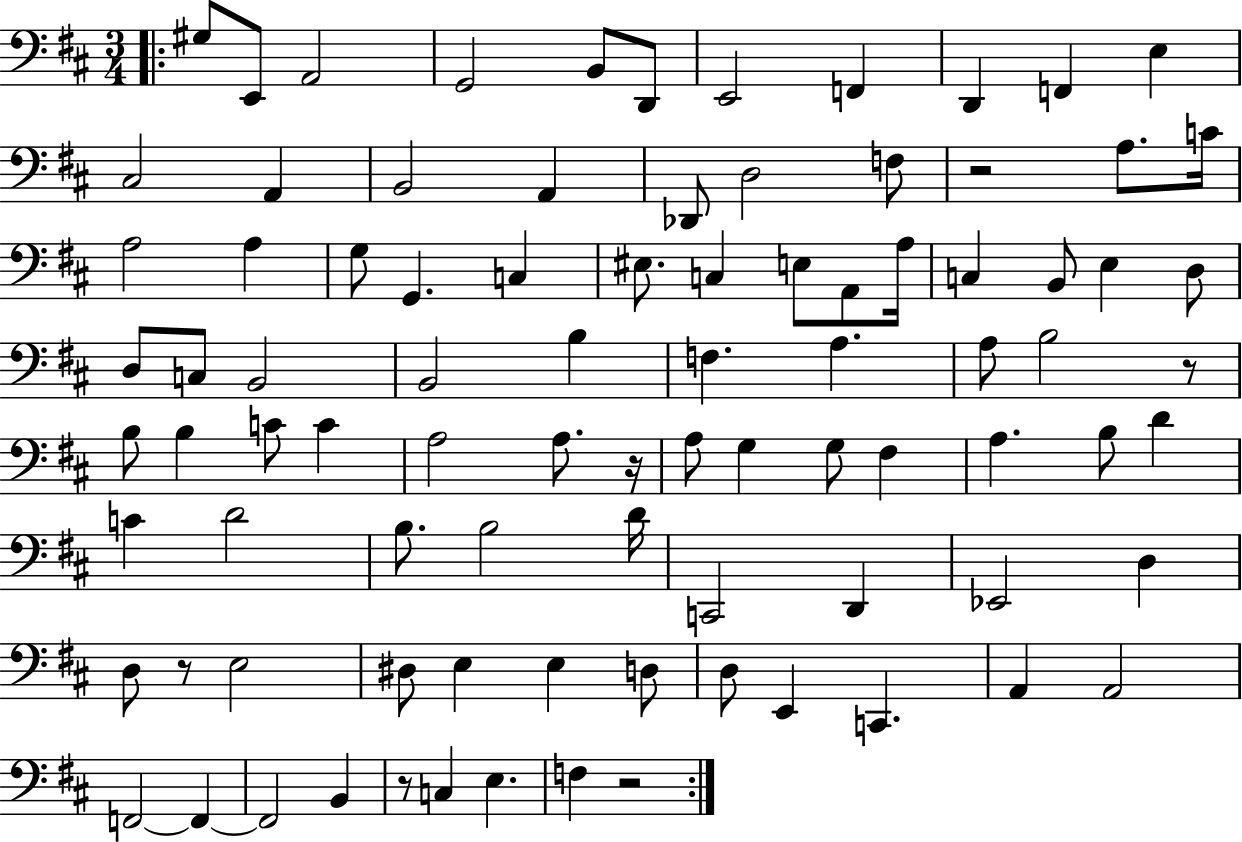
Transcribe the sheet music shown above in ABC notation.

X:1
T:
M:3/4
L:1/8
K:D clef=bass
|: ^G, E,, A,,4 | G,,4 B,, D,, | E,,4 =F,,2 | D,,2 =F,,2 E,2 |
C,4 A,,2 | B,,4 A,,2 | _D,, =D,4 =F, | z4 A,3/2 =C/2 |
A,4 A,2 | G, G,,3 =C,2 | ^E,3/2 =C,2 =E, A,, A,/2 | =C,2 B,, E,2 D, |
D, =C, B,,4 | B,,4 B,2 | =F,3 A,3 | A, B,4 z |
B, B,2 =C =C2 | A,4 A,3/2 z/2 | A, G,2 G, F,2 | A,3 B, D2 |
=C2 D4 | B,3/2 B,4 D/2 | =C,,4 D,,2 | _E,,4 D,2 |
D, z E,4 | ^D, E,2 E,2 =D, | D, E,,2 =C,,3 | A,,2 A,,4 |
=F,,4- =F,,2- | =F,,4 B,,2 | z =C,2 E,3 | =F,2 z4 :|